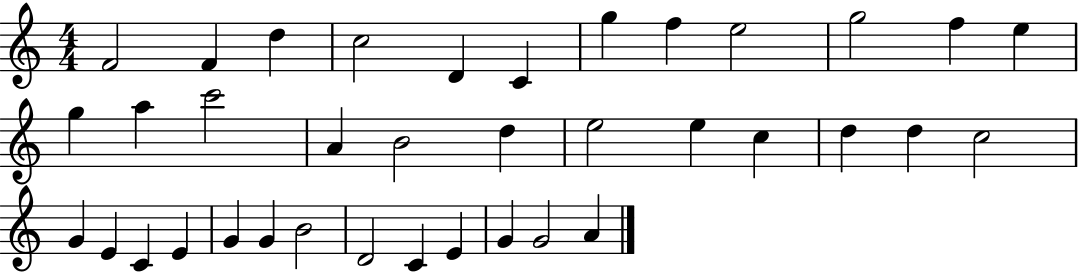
{
  \clef treble
  \numericTimeSignature
  \time 4/4
  \key c \major
  f'2 f'4 d''4 | c''2 d'4 c'4 | g''4 f''4 e''2 | g''2 f''4 e''4 | \break g''4 a''4 c'''2 | a'4 b'2 d''4 | e''2 e''4 c''4 | d''4 d''4 c''2 | \break g'4 e'4 c'4 e'4 | g'4 g'4 b'2 | d'2 c'4 e'4 | g'4 g'2 a'4 | \break \bar "|."
}